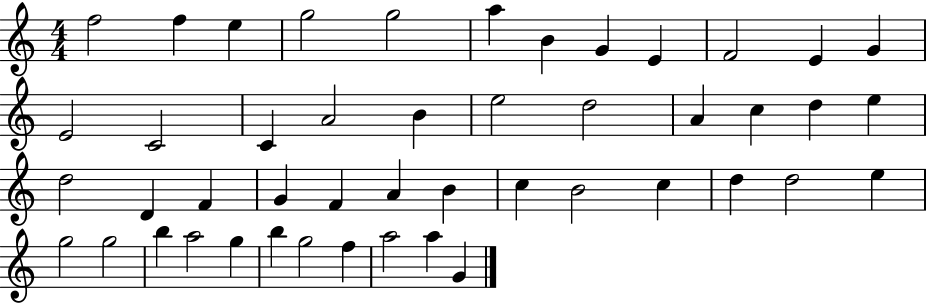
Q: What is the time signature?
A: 4/4